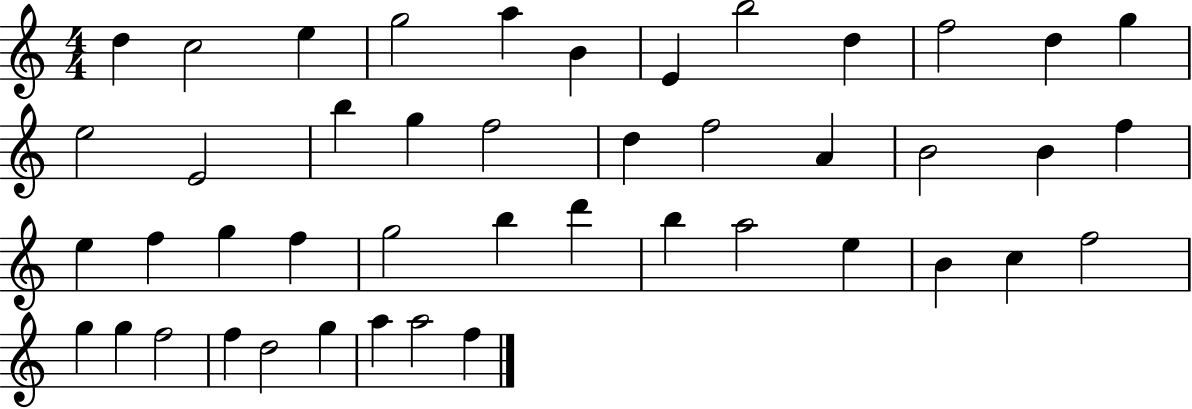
D5/q C5/h E5/q G5/h A5/q B4/q E4/q B5/h D5/q F5/h D5/q G5/q E5/h E4/h B5/q G5/q F5/h D5/q F5/h A4/q B4/h B4/q F5/q E5/q F5/q G5/q F5/q G5/h B5/q D6/q B5/q A5/h E5/q B4/q C5/q F5/h G5/q G5/q F5/h F5/q D5/h G5/q A5/q A5/h F5/q